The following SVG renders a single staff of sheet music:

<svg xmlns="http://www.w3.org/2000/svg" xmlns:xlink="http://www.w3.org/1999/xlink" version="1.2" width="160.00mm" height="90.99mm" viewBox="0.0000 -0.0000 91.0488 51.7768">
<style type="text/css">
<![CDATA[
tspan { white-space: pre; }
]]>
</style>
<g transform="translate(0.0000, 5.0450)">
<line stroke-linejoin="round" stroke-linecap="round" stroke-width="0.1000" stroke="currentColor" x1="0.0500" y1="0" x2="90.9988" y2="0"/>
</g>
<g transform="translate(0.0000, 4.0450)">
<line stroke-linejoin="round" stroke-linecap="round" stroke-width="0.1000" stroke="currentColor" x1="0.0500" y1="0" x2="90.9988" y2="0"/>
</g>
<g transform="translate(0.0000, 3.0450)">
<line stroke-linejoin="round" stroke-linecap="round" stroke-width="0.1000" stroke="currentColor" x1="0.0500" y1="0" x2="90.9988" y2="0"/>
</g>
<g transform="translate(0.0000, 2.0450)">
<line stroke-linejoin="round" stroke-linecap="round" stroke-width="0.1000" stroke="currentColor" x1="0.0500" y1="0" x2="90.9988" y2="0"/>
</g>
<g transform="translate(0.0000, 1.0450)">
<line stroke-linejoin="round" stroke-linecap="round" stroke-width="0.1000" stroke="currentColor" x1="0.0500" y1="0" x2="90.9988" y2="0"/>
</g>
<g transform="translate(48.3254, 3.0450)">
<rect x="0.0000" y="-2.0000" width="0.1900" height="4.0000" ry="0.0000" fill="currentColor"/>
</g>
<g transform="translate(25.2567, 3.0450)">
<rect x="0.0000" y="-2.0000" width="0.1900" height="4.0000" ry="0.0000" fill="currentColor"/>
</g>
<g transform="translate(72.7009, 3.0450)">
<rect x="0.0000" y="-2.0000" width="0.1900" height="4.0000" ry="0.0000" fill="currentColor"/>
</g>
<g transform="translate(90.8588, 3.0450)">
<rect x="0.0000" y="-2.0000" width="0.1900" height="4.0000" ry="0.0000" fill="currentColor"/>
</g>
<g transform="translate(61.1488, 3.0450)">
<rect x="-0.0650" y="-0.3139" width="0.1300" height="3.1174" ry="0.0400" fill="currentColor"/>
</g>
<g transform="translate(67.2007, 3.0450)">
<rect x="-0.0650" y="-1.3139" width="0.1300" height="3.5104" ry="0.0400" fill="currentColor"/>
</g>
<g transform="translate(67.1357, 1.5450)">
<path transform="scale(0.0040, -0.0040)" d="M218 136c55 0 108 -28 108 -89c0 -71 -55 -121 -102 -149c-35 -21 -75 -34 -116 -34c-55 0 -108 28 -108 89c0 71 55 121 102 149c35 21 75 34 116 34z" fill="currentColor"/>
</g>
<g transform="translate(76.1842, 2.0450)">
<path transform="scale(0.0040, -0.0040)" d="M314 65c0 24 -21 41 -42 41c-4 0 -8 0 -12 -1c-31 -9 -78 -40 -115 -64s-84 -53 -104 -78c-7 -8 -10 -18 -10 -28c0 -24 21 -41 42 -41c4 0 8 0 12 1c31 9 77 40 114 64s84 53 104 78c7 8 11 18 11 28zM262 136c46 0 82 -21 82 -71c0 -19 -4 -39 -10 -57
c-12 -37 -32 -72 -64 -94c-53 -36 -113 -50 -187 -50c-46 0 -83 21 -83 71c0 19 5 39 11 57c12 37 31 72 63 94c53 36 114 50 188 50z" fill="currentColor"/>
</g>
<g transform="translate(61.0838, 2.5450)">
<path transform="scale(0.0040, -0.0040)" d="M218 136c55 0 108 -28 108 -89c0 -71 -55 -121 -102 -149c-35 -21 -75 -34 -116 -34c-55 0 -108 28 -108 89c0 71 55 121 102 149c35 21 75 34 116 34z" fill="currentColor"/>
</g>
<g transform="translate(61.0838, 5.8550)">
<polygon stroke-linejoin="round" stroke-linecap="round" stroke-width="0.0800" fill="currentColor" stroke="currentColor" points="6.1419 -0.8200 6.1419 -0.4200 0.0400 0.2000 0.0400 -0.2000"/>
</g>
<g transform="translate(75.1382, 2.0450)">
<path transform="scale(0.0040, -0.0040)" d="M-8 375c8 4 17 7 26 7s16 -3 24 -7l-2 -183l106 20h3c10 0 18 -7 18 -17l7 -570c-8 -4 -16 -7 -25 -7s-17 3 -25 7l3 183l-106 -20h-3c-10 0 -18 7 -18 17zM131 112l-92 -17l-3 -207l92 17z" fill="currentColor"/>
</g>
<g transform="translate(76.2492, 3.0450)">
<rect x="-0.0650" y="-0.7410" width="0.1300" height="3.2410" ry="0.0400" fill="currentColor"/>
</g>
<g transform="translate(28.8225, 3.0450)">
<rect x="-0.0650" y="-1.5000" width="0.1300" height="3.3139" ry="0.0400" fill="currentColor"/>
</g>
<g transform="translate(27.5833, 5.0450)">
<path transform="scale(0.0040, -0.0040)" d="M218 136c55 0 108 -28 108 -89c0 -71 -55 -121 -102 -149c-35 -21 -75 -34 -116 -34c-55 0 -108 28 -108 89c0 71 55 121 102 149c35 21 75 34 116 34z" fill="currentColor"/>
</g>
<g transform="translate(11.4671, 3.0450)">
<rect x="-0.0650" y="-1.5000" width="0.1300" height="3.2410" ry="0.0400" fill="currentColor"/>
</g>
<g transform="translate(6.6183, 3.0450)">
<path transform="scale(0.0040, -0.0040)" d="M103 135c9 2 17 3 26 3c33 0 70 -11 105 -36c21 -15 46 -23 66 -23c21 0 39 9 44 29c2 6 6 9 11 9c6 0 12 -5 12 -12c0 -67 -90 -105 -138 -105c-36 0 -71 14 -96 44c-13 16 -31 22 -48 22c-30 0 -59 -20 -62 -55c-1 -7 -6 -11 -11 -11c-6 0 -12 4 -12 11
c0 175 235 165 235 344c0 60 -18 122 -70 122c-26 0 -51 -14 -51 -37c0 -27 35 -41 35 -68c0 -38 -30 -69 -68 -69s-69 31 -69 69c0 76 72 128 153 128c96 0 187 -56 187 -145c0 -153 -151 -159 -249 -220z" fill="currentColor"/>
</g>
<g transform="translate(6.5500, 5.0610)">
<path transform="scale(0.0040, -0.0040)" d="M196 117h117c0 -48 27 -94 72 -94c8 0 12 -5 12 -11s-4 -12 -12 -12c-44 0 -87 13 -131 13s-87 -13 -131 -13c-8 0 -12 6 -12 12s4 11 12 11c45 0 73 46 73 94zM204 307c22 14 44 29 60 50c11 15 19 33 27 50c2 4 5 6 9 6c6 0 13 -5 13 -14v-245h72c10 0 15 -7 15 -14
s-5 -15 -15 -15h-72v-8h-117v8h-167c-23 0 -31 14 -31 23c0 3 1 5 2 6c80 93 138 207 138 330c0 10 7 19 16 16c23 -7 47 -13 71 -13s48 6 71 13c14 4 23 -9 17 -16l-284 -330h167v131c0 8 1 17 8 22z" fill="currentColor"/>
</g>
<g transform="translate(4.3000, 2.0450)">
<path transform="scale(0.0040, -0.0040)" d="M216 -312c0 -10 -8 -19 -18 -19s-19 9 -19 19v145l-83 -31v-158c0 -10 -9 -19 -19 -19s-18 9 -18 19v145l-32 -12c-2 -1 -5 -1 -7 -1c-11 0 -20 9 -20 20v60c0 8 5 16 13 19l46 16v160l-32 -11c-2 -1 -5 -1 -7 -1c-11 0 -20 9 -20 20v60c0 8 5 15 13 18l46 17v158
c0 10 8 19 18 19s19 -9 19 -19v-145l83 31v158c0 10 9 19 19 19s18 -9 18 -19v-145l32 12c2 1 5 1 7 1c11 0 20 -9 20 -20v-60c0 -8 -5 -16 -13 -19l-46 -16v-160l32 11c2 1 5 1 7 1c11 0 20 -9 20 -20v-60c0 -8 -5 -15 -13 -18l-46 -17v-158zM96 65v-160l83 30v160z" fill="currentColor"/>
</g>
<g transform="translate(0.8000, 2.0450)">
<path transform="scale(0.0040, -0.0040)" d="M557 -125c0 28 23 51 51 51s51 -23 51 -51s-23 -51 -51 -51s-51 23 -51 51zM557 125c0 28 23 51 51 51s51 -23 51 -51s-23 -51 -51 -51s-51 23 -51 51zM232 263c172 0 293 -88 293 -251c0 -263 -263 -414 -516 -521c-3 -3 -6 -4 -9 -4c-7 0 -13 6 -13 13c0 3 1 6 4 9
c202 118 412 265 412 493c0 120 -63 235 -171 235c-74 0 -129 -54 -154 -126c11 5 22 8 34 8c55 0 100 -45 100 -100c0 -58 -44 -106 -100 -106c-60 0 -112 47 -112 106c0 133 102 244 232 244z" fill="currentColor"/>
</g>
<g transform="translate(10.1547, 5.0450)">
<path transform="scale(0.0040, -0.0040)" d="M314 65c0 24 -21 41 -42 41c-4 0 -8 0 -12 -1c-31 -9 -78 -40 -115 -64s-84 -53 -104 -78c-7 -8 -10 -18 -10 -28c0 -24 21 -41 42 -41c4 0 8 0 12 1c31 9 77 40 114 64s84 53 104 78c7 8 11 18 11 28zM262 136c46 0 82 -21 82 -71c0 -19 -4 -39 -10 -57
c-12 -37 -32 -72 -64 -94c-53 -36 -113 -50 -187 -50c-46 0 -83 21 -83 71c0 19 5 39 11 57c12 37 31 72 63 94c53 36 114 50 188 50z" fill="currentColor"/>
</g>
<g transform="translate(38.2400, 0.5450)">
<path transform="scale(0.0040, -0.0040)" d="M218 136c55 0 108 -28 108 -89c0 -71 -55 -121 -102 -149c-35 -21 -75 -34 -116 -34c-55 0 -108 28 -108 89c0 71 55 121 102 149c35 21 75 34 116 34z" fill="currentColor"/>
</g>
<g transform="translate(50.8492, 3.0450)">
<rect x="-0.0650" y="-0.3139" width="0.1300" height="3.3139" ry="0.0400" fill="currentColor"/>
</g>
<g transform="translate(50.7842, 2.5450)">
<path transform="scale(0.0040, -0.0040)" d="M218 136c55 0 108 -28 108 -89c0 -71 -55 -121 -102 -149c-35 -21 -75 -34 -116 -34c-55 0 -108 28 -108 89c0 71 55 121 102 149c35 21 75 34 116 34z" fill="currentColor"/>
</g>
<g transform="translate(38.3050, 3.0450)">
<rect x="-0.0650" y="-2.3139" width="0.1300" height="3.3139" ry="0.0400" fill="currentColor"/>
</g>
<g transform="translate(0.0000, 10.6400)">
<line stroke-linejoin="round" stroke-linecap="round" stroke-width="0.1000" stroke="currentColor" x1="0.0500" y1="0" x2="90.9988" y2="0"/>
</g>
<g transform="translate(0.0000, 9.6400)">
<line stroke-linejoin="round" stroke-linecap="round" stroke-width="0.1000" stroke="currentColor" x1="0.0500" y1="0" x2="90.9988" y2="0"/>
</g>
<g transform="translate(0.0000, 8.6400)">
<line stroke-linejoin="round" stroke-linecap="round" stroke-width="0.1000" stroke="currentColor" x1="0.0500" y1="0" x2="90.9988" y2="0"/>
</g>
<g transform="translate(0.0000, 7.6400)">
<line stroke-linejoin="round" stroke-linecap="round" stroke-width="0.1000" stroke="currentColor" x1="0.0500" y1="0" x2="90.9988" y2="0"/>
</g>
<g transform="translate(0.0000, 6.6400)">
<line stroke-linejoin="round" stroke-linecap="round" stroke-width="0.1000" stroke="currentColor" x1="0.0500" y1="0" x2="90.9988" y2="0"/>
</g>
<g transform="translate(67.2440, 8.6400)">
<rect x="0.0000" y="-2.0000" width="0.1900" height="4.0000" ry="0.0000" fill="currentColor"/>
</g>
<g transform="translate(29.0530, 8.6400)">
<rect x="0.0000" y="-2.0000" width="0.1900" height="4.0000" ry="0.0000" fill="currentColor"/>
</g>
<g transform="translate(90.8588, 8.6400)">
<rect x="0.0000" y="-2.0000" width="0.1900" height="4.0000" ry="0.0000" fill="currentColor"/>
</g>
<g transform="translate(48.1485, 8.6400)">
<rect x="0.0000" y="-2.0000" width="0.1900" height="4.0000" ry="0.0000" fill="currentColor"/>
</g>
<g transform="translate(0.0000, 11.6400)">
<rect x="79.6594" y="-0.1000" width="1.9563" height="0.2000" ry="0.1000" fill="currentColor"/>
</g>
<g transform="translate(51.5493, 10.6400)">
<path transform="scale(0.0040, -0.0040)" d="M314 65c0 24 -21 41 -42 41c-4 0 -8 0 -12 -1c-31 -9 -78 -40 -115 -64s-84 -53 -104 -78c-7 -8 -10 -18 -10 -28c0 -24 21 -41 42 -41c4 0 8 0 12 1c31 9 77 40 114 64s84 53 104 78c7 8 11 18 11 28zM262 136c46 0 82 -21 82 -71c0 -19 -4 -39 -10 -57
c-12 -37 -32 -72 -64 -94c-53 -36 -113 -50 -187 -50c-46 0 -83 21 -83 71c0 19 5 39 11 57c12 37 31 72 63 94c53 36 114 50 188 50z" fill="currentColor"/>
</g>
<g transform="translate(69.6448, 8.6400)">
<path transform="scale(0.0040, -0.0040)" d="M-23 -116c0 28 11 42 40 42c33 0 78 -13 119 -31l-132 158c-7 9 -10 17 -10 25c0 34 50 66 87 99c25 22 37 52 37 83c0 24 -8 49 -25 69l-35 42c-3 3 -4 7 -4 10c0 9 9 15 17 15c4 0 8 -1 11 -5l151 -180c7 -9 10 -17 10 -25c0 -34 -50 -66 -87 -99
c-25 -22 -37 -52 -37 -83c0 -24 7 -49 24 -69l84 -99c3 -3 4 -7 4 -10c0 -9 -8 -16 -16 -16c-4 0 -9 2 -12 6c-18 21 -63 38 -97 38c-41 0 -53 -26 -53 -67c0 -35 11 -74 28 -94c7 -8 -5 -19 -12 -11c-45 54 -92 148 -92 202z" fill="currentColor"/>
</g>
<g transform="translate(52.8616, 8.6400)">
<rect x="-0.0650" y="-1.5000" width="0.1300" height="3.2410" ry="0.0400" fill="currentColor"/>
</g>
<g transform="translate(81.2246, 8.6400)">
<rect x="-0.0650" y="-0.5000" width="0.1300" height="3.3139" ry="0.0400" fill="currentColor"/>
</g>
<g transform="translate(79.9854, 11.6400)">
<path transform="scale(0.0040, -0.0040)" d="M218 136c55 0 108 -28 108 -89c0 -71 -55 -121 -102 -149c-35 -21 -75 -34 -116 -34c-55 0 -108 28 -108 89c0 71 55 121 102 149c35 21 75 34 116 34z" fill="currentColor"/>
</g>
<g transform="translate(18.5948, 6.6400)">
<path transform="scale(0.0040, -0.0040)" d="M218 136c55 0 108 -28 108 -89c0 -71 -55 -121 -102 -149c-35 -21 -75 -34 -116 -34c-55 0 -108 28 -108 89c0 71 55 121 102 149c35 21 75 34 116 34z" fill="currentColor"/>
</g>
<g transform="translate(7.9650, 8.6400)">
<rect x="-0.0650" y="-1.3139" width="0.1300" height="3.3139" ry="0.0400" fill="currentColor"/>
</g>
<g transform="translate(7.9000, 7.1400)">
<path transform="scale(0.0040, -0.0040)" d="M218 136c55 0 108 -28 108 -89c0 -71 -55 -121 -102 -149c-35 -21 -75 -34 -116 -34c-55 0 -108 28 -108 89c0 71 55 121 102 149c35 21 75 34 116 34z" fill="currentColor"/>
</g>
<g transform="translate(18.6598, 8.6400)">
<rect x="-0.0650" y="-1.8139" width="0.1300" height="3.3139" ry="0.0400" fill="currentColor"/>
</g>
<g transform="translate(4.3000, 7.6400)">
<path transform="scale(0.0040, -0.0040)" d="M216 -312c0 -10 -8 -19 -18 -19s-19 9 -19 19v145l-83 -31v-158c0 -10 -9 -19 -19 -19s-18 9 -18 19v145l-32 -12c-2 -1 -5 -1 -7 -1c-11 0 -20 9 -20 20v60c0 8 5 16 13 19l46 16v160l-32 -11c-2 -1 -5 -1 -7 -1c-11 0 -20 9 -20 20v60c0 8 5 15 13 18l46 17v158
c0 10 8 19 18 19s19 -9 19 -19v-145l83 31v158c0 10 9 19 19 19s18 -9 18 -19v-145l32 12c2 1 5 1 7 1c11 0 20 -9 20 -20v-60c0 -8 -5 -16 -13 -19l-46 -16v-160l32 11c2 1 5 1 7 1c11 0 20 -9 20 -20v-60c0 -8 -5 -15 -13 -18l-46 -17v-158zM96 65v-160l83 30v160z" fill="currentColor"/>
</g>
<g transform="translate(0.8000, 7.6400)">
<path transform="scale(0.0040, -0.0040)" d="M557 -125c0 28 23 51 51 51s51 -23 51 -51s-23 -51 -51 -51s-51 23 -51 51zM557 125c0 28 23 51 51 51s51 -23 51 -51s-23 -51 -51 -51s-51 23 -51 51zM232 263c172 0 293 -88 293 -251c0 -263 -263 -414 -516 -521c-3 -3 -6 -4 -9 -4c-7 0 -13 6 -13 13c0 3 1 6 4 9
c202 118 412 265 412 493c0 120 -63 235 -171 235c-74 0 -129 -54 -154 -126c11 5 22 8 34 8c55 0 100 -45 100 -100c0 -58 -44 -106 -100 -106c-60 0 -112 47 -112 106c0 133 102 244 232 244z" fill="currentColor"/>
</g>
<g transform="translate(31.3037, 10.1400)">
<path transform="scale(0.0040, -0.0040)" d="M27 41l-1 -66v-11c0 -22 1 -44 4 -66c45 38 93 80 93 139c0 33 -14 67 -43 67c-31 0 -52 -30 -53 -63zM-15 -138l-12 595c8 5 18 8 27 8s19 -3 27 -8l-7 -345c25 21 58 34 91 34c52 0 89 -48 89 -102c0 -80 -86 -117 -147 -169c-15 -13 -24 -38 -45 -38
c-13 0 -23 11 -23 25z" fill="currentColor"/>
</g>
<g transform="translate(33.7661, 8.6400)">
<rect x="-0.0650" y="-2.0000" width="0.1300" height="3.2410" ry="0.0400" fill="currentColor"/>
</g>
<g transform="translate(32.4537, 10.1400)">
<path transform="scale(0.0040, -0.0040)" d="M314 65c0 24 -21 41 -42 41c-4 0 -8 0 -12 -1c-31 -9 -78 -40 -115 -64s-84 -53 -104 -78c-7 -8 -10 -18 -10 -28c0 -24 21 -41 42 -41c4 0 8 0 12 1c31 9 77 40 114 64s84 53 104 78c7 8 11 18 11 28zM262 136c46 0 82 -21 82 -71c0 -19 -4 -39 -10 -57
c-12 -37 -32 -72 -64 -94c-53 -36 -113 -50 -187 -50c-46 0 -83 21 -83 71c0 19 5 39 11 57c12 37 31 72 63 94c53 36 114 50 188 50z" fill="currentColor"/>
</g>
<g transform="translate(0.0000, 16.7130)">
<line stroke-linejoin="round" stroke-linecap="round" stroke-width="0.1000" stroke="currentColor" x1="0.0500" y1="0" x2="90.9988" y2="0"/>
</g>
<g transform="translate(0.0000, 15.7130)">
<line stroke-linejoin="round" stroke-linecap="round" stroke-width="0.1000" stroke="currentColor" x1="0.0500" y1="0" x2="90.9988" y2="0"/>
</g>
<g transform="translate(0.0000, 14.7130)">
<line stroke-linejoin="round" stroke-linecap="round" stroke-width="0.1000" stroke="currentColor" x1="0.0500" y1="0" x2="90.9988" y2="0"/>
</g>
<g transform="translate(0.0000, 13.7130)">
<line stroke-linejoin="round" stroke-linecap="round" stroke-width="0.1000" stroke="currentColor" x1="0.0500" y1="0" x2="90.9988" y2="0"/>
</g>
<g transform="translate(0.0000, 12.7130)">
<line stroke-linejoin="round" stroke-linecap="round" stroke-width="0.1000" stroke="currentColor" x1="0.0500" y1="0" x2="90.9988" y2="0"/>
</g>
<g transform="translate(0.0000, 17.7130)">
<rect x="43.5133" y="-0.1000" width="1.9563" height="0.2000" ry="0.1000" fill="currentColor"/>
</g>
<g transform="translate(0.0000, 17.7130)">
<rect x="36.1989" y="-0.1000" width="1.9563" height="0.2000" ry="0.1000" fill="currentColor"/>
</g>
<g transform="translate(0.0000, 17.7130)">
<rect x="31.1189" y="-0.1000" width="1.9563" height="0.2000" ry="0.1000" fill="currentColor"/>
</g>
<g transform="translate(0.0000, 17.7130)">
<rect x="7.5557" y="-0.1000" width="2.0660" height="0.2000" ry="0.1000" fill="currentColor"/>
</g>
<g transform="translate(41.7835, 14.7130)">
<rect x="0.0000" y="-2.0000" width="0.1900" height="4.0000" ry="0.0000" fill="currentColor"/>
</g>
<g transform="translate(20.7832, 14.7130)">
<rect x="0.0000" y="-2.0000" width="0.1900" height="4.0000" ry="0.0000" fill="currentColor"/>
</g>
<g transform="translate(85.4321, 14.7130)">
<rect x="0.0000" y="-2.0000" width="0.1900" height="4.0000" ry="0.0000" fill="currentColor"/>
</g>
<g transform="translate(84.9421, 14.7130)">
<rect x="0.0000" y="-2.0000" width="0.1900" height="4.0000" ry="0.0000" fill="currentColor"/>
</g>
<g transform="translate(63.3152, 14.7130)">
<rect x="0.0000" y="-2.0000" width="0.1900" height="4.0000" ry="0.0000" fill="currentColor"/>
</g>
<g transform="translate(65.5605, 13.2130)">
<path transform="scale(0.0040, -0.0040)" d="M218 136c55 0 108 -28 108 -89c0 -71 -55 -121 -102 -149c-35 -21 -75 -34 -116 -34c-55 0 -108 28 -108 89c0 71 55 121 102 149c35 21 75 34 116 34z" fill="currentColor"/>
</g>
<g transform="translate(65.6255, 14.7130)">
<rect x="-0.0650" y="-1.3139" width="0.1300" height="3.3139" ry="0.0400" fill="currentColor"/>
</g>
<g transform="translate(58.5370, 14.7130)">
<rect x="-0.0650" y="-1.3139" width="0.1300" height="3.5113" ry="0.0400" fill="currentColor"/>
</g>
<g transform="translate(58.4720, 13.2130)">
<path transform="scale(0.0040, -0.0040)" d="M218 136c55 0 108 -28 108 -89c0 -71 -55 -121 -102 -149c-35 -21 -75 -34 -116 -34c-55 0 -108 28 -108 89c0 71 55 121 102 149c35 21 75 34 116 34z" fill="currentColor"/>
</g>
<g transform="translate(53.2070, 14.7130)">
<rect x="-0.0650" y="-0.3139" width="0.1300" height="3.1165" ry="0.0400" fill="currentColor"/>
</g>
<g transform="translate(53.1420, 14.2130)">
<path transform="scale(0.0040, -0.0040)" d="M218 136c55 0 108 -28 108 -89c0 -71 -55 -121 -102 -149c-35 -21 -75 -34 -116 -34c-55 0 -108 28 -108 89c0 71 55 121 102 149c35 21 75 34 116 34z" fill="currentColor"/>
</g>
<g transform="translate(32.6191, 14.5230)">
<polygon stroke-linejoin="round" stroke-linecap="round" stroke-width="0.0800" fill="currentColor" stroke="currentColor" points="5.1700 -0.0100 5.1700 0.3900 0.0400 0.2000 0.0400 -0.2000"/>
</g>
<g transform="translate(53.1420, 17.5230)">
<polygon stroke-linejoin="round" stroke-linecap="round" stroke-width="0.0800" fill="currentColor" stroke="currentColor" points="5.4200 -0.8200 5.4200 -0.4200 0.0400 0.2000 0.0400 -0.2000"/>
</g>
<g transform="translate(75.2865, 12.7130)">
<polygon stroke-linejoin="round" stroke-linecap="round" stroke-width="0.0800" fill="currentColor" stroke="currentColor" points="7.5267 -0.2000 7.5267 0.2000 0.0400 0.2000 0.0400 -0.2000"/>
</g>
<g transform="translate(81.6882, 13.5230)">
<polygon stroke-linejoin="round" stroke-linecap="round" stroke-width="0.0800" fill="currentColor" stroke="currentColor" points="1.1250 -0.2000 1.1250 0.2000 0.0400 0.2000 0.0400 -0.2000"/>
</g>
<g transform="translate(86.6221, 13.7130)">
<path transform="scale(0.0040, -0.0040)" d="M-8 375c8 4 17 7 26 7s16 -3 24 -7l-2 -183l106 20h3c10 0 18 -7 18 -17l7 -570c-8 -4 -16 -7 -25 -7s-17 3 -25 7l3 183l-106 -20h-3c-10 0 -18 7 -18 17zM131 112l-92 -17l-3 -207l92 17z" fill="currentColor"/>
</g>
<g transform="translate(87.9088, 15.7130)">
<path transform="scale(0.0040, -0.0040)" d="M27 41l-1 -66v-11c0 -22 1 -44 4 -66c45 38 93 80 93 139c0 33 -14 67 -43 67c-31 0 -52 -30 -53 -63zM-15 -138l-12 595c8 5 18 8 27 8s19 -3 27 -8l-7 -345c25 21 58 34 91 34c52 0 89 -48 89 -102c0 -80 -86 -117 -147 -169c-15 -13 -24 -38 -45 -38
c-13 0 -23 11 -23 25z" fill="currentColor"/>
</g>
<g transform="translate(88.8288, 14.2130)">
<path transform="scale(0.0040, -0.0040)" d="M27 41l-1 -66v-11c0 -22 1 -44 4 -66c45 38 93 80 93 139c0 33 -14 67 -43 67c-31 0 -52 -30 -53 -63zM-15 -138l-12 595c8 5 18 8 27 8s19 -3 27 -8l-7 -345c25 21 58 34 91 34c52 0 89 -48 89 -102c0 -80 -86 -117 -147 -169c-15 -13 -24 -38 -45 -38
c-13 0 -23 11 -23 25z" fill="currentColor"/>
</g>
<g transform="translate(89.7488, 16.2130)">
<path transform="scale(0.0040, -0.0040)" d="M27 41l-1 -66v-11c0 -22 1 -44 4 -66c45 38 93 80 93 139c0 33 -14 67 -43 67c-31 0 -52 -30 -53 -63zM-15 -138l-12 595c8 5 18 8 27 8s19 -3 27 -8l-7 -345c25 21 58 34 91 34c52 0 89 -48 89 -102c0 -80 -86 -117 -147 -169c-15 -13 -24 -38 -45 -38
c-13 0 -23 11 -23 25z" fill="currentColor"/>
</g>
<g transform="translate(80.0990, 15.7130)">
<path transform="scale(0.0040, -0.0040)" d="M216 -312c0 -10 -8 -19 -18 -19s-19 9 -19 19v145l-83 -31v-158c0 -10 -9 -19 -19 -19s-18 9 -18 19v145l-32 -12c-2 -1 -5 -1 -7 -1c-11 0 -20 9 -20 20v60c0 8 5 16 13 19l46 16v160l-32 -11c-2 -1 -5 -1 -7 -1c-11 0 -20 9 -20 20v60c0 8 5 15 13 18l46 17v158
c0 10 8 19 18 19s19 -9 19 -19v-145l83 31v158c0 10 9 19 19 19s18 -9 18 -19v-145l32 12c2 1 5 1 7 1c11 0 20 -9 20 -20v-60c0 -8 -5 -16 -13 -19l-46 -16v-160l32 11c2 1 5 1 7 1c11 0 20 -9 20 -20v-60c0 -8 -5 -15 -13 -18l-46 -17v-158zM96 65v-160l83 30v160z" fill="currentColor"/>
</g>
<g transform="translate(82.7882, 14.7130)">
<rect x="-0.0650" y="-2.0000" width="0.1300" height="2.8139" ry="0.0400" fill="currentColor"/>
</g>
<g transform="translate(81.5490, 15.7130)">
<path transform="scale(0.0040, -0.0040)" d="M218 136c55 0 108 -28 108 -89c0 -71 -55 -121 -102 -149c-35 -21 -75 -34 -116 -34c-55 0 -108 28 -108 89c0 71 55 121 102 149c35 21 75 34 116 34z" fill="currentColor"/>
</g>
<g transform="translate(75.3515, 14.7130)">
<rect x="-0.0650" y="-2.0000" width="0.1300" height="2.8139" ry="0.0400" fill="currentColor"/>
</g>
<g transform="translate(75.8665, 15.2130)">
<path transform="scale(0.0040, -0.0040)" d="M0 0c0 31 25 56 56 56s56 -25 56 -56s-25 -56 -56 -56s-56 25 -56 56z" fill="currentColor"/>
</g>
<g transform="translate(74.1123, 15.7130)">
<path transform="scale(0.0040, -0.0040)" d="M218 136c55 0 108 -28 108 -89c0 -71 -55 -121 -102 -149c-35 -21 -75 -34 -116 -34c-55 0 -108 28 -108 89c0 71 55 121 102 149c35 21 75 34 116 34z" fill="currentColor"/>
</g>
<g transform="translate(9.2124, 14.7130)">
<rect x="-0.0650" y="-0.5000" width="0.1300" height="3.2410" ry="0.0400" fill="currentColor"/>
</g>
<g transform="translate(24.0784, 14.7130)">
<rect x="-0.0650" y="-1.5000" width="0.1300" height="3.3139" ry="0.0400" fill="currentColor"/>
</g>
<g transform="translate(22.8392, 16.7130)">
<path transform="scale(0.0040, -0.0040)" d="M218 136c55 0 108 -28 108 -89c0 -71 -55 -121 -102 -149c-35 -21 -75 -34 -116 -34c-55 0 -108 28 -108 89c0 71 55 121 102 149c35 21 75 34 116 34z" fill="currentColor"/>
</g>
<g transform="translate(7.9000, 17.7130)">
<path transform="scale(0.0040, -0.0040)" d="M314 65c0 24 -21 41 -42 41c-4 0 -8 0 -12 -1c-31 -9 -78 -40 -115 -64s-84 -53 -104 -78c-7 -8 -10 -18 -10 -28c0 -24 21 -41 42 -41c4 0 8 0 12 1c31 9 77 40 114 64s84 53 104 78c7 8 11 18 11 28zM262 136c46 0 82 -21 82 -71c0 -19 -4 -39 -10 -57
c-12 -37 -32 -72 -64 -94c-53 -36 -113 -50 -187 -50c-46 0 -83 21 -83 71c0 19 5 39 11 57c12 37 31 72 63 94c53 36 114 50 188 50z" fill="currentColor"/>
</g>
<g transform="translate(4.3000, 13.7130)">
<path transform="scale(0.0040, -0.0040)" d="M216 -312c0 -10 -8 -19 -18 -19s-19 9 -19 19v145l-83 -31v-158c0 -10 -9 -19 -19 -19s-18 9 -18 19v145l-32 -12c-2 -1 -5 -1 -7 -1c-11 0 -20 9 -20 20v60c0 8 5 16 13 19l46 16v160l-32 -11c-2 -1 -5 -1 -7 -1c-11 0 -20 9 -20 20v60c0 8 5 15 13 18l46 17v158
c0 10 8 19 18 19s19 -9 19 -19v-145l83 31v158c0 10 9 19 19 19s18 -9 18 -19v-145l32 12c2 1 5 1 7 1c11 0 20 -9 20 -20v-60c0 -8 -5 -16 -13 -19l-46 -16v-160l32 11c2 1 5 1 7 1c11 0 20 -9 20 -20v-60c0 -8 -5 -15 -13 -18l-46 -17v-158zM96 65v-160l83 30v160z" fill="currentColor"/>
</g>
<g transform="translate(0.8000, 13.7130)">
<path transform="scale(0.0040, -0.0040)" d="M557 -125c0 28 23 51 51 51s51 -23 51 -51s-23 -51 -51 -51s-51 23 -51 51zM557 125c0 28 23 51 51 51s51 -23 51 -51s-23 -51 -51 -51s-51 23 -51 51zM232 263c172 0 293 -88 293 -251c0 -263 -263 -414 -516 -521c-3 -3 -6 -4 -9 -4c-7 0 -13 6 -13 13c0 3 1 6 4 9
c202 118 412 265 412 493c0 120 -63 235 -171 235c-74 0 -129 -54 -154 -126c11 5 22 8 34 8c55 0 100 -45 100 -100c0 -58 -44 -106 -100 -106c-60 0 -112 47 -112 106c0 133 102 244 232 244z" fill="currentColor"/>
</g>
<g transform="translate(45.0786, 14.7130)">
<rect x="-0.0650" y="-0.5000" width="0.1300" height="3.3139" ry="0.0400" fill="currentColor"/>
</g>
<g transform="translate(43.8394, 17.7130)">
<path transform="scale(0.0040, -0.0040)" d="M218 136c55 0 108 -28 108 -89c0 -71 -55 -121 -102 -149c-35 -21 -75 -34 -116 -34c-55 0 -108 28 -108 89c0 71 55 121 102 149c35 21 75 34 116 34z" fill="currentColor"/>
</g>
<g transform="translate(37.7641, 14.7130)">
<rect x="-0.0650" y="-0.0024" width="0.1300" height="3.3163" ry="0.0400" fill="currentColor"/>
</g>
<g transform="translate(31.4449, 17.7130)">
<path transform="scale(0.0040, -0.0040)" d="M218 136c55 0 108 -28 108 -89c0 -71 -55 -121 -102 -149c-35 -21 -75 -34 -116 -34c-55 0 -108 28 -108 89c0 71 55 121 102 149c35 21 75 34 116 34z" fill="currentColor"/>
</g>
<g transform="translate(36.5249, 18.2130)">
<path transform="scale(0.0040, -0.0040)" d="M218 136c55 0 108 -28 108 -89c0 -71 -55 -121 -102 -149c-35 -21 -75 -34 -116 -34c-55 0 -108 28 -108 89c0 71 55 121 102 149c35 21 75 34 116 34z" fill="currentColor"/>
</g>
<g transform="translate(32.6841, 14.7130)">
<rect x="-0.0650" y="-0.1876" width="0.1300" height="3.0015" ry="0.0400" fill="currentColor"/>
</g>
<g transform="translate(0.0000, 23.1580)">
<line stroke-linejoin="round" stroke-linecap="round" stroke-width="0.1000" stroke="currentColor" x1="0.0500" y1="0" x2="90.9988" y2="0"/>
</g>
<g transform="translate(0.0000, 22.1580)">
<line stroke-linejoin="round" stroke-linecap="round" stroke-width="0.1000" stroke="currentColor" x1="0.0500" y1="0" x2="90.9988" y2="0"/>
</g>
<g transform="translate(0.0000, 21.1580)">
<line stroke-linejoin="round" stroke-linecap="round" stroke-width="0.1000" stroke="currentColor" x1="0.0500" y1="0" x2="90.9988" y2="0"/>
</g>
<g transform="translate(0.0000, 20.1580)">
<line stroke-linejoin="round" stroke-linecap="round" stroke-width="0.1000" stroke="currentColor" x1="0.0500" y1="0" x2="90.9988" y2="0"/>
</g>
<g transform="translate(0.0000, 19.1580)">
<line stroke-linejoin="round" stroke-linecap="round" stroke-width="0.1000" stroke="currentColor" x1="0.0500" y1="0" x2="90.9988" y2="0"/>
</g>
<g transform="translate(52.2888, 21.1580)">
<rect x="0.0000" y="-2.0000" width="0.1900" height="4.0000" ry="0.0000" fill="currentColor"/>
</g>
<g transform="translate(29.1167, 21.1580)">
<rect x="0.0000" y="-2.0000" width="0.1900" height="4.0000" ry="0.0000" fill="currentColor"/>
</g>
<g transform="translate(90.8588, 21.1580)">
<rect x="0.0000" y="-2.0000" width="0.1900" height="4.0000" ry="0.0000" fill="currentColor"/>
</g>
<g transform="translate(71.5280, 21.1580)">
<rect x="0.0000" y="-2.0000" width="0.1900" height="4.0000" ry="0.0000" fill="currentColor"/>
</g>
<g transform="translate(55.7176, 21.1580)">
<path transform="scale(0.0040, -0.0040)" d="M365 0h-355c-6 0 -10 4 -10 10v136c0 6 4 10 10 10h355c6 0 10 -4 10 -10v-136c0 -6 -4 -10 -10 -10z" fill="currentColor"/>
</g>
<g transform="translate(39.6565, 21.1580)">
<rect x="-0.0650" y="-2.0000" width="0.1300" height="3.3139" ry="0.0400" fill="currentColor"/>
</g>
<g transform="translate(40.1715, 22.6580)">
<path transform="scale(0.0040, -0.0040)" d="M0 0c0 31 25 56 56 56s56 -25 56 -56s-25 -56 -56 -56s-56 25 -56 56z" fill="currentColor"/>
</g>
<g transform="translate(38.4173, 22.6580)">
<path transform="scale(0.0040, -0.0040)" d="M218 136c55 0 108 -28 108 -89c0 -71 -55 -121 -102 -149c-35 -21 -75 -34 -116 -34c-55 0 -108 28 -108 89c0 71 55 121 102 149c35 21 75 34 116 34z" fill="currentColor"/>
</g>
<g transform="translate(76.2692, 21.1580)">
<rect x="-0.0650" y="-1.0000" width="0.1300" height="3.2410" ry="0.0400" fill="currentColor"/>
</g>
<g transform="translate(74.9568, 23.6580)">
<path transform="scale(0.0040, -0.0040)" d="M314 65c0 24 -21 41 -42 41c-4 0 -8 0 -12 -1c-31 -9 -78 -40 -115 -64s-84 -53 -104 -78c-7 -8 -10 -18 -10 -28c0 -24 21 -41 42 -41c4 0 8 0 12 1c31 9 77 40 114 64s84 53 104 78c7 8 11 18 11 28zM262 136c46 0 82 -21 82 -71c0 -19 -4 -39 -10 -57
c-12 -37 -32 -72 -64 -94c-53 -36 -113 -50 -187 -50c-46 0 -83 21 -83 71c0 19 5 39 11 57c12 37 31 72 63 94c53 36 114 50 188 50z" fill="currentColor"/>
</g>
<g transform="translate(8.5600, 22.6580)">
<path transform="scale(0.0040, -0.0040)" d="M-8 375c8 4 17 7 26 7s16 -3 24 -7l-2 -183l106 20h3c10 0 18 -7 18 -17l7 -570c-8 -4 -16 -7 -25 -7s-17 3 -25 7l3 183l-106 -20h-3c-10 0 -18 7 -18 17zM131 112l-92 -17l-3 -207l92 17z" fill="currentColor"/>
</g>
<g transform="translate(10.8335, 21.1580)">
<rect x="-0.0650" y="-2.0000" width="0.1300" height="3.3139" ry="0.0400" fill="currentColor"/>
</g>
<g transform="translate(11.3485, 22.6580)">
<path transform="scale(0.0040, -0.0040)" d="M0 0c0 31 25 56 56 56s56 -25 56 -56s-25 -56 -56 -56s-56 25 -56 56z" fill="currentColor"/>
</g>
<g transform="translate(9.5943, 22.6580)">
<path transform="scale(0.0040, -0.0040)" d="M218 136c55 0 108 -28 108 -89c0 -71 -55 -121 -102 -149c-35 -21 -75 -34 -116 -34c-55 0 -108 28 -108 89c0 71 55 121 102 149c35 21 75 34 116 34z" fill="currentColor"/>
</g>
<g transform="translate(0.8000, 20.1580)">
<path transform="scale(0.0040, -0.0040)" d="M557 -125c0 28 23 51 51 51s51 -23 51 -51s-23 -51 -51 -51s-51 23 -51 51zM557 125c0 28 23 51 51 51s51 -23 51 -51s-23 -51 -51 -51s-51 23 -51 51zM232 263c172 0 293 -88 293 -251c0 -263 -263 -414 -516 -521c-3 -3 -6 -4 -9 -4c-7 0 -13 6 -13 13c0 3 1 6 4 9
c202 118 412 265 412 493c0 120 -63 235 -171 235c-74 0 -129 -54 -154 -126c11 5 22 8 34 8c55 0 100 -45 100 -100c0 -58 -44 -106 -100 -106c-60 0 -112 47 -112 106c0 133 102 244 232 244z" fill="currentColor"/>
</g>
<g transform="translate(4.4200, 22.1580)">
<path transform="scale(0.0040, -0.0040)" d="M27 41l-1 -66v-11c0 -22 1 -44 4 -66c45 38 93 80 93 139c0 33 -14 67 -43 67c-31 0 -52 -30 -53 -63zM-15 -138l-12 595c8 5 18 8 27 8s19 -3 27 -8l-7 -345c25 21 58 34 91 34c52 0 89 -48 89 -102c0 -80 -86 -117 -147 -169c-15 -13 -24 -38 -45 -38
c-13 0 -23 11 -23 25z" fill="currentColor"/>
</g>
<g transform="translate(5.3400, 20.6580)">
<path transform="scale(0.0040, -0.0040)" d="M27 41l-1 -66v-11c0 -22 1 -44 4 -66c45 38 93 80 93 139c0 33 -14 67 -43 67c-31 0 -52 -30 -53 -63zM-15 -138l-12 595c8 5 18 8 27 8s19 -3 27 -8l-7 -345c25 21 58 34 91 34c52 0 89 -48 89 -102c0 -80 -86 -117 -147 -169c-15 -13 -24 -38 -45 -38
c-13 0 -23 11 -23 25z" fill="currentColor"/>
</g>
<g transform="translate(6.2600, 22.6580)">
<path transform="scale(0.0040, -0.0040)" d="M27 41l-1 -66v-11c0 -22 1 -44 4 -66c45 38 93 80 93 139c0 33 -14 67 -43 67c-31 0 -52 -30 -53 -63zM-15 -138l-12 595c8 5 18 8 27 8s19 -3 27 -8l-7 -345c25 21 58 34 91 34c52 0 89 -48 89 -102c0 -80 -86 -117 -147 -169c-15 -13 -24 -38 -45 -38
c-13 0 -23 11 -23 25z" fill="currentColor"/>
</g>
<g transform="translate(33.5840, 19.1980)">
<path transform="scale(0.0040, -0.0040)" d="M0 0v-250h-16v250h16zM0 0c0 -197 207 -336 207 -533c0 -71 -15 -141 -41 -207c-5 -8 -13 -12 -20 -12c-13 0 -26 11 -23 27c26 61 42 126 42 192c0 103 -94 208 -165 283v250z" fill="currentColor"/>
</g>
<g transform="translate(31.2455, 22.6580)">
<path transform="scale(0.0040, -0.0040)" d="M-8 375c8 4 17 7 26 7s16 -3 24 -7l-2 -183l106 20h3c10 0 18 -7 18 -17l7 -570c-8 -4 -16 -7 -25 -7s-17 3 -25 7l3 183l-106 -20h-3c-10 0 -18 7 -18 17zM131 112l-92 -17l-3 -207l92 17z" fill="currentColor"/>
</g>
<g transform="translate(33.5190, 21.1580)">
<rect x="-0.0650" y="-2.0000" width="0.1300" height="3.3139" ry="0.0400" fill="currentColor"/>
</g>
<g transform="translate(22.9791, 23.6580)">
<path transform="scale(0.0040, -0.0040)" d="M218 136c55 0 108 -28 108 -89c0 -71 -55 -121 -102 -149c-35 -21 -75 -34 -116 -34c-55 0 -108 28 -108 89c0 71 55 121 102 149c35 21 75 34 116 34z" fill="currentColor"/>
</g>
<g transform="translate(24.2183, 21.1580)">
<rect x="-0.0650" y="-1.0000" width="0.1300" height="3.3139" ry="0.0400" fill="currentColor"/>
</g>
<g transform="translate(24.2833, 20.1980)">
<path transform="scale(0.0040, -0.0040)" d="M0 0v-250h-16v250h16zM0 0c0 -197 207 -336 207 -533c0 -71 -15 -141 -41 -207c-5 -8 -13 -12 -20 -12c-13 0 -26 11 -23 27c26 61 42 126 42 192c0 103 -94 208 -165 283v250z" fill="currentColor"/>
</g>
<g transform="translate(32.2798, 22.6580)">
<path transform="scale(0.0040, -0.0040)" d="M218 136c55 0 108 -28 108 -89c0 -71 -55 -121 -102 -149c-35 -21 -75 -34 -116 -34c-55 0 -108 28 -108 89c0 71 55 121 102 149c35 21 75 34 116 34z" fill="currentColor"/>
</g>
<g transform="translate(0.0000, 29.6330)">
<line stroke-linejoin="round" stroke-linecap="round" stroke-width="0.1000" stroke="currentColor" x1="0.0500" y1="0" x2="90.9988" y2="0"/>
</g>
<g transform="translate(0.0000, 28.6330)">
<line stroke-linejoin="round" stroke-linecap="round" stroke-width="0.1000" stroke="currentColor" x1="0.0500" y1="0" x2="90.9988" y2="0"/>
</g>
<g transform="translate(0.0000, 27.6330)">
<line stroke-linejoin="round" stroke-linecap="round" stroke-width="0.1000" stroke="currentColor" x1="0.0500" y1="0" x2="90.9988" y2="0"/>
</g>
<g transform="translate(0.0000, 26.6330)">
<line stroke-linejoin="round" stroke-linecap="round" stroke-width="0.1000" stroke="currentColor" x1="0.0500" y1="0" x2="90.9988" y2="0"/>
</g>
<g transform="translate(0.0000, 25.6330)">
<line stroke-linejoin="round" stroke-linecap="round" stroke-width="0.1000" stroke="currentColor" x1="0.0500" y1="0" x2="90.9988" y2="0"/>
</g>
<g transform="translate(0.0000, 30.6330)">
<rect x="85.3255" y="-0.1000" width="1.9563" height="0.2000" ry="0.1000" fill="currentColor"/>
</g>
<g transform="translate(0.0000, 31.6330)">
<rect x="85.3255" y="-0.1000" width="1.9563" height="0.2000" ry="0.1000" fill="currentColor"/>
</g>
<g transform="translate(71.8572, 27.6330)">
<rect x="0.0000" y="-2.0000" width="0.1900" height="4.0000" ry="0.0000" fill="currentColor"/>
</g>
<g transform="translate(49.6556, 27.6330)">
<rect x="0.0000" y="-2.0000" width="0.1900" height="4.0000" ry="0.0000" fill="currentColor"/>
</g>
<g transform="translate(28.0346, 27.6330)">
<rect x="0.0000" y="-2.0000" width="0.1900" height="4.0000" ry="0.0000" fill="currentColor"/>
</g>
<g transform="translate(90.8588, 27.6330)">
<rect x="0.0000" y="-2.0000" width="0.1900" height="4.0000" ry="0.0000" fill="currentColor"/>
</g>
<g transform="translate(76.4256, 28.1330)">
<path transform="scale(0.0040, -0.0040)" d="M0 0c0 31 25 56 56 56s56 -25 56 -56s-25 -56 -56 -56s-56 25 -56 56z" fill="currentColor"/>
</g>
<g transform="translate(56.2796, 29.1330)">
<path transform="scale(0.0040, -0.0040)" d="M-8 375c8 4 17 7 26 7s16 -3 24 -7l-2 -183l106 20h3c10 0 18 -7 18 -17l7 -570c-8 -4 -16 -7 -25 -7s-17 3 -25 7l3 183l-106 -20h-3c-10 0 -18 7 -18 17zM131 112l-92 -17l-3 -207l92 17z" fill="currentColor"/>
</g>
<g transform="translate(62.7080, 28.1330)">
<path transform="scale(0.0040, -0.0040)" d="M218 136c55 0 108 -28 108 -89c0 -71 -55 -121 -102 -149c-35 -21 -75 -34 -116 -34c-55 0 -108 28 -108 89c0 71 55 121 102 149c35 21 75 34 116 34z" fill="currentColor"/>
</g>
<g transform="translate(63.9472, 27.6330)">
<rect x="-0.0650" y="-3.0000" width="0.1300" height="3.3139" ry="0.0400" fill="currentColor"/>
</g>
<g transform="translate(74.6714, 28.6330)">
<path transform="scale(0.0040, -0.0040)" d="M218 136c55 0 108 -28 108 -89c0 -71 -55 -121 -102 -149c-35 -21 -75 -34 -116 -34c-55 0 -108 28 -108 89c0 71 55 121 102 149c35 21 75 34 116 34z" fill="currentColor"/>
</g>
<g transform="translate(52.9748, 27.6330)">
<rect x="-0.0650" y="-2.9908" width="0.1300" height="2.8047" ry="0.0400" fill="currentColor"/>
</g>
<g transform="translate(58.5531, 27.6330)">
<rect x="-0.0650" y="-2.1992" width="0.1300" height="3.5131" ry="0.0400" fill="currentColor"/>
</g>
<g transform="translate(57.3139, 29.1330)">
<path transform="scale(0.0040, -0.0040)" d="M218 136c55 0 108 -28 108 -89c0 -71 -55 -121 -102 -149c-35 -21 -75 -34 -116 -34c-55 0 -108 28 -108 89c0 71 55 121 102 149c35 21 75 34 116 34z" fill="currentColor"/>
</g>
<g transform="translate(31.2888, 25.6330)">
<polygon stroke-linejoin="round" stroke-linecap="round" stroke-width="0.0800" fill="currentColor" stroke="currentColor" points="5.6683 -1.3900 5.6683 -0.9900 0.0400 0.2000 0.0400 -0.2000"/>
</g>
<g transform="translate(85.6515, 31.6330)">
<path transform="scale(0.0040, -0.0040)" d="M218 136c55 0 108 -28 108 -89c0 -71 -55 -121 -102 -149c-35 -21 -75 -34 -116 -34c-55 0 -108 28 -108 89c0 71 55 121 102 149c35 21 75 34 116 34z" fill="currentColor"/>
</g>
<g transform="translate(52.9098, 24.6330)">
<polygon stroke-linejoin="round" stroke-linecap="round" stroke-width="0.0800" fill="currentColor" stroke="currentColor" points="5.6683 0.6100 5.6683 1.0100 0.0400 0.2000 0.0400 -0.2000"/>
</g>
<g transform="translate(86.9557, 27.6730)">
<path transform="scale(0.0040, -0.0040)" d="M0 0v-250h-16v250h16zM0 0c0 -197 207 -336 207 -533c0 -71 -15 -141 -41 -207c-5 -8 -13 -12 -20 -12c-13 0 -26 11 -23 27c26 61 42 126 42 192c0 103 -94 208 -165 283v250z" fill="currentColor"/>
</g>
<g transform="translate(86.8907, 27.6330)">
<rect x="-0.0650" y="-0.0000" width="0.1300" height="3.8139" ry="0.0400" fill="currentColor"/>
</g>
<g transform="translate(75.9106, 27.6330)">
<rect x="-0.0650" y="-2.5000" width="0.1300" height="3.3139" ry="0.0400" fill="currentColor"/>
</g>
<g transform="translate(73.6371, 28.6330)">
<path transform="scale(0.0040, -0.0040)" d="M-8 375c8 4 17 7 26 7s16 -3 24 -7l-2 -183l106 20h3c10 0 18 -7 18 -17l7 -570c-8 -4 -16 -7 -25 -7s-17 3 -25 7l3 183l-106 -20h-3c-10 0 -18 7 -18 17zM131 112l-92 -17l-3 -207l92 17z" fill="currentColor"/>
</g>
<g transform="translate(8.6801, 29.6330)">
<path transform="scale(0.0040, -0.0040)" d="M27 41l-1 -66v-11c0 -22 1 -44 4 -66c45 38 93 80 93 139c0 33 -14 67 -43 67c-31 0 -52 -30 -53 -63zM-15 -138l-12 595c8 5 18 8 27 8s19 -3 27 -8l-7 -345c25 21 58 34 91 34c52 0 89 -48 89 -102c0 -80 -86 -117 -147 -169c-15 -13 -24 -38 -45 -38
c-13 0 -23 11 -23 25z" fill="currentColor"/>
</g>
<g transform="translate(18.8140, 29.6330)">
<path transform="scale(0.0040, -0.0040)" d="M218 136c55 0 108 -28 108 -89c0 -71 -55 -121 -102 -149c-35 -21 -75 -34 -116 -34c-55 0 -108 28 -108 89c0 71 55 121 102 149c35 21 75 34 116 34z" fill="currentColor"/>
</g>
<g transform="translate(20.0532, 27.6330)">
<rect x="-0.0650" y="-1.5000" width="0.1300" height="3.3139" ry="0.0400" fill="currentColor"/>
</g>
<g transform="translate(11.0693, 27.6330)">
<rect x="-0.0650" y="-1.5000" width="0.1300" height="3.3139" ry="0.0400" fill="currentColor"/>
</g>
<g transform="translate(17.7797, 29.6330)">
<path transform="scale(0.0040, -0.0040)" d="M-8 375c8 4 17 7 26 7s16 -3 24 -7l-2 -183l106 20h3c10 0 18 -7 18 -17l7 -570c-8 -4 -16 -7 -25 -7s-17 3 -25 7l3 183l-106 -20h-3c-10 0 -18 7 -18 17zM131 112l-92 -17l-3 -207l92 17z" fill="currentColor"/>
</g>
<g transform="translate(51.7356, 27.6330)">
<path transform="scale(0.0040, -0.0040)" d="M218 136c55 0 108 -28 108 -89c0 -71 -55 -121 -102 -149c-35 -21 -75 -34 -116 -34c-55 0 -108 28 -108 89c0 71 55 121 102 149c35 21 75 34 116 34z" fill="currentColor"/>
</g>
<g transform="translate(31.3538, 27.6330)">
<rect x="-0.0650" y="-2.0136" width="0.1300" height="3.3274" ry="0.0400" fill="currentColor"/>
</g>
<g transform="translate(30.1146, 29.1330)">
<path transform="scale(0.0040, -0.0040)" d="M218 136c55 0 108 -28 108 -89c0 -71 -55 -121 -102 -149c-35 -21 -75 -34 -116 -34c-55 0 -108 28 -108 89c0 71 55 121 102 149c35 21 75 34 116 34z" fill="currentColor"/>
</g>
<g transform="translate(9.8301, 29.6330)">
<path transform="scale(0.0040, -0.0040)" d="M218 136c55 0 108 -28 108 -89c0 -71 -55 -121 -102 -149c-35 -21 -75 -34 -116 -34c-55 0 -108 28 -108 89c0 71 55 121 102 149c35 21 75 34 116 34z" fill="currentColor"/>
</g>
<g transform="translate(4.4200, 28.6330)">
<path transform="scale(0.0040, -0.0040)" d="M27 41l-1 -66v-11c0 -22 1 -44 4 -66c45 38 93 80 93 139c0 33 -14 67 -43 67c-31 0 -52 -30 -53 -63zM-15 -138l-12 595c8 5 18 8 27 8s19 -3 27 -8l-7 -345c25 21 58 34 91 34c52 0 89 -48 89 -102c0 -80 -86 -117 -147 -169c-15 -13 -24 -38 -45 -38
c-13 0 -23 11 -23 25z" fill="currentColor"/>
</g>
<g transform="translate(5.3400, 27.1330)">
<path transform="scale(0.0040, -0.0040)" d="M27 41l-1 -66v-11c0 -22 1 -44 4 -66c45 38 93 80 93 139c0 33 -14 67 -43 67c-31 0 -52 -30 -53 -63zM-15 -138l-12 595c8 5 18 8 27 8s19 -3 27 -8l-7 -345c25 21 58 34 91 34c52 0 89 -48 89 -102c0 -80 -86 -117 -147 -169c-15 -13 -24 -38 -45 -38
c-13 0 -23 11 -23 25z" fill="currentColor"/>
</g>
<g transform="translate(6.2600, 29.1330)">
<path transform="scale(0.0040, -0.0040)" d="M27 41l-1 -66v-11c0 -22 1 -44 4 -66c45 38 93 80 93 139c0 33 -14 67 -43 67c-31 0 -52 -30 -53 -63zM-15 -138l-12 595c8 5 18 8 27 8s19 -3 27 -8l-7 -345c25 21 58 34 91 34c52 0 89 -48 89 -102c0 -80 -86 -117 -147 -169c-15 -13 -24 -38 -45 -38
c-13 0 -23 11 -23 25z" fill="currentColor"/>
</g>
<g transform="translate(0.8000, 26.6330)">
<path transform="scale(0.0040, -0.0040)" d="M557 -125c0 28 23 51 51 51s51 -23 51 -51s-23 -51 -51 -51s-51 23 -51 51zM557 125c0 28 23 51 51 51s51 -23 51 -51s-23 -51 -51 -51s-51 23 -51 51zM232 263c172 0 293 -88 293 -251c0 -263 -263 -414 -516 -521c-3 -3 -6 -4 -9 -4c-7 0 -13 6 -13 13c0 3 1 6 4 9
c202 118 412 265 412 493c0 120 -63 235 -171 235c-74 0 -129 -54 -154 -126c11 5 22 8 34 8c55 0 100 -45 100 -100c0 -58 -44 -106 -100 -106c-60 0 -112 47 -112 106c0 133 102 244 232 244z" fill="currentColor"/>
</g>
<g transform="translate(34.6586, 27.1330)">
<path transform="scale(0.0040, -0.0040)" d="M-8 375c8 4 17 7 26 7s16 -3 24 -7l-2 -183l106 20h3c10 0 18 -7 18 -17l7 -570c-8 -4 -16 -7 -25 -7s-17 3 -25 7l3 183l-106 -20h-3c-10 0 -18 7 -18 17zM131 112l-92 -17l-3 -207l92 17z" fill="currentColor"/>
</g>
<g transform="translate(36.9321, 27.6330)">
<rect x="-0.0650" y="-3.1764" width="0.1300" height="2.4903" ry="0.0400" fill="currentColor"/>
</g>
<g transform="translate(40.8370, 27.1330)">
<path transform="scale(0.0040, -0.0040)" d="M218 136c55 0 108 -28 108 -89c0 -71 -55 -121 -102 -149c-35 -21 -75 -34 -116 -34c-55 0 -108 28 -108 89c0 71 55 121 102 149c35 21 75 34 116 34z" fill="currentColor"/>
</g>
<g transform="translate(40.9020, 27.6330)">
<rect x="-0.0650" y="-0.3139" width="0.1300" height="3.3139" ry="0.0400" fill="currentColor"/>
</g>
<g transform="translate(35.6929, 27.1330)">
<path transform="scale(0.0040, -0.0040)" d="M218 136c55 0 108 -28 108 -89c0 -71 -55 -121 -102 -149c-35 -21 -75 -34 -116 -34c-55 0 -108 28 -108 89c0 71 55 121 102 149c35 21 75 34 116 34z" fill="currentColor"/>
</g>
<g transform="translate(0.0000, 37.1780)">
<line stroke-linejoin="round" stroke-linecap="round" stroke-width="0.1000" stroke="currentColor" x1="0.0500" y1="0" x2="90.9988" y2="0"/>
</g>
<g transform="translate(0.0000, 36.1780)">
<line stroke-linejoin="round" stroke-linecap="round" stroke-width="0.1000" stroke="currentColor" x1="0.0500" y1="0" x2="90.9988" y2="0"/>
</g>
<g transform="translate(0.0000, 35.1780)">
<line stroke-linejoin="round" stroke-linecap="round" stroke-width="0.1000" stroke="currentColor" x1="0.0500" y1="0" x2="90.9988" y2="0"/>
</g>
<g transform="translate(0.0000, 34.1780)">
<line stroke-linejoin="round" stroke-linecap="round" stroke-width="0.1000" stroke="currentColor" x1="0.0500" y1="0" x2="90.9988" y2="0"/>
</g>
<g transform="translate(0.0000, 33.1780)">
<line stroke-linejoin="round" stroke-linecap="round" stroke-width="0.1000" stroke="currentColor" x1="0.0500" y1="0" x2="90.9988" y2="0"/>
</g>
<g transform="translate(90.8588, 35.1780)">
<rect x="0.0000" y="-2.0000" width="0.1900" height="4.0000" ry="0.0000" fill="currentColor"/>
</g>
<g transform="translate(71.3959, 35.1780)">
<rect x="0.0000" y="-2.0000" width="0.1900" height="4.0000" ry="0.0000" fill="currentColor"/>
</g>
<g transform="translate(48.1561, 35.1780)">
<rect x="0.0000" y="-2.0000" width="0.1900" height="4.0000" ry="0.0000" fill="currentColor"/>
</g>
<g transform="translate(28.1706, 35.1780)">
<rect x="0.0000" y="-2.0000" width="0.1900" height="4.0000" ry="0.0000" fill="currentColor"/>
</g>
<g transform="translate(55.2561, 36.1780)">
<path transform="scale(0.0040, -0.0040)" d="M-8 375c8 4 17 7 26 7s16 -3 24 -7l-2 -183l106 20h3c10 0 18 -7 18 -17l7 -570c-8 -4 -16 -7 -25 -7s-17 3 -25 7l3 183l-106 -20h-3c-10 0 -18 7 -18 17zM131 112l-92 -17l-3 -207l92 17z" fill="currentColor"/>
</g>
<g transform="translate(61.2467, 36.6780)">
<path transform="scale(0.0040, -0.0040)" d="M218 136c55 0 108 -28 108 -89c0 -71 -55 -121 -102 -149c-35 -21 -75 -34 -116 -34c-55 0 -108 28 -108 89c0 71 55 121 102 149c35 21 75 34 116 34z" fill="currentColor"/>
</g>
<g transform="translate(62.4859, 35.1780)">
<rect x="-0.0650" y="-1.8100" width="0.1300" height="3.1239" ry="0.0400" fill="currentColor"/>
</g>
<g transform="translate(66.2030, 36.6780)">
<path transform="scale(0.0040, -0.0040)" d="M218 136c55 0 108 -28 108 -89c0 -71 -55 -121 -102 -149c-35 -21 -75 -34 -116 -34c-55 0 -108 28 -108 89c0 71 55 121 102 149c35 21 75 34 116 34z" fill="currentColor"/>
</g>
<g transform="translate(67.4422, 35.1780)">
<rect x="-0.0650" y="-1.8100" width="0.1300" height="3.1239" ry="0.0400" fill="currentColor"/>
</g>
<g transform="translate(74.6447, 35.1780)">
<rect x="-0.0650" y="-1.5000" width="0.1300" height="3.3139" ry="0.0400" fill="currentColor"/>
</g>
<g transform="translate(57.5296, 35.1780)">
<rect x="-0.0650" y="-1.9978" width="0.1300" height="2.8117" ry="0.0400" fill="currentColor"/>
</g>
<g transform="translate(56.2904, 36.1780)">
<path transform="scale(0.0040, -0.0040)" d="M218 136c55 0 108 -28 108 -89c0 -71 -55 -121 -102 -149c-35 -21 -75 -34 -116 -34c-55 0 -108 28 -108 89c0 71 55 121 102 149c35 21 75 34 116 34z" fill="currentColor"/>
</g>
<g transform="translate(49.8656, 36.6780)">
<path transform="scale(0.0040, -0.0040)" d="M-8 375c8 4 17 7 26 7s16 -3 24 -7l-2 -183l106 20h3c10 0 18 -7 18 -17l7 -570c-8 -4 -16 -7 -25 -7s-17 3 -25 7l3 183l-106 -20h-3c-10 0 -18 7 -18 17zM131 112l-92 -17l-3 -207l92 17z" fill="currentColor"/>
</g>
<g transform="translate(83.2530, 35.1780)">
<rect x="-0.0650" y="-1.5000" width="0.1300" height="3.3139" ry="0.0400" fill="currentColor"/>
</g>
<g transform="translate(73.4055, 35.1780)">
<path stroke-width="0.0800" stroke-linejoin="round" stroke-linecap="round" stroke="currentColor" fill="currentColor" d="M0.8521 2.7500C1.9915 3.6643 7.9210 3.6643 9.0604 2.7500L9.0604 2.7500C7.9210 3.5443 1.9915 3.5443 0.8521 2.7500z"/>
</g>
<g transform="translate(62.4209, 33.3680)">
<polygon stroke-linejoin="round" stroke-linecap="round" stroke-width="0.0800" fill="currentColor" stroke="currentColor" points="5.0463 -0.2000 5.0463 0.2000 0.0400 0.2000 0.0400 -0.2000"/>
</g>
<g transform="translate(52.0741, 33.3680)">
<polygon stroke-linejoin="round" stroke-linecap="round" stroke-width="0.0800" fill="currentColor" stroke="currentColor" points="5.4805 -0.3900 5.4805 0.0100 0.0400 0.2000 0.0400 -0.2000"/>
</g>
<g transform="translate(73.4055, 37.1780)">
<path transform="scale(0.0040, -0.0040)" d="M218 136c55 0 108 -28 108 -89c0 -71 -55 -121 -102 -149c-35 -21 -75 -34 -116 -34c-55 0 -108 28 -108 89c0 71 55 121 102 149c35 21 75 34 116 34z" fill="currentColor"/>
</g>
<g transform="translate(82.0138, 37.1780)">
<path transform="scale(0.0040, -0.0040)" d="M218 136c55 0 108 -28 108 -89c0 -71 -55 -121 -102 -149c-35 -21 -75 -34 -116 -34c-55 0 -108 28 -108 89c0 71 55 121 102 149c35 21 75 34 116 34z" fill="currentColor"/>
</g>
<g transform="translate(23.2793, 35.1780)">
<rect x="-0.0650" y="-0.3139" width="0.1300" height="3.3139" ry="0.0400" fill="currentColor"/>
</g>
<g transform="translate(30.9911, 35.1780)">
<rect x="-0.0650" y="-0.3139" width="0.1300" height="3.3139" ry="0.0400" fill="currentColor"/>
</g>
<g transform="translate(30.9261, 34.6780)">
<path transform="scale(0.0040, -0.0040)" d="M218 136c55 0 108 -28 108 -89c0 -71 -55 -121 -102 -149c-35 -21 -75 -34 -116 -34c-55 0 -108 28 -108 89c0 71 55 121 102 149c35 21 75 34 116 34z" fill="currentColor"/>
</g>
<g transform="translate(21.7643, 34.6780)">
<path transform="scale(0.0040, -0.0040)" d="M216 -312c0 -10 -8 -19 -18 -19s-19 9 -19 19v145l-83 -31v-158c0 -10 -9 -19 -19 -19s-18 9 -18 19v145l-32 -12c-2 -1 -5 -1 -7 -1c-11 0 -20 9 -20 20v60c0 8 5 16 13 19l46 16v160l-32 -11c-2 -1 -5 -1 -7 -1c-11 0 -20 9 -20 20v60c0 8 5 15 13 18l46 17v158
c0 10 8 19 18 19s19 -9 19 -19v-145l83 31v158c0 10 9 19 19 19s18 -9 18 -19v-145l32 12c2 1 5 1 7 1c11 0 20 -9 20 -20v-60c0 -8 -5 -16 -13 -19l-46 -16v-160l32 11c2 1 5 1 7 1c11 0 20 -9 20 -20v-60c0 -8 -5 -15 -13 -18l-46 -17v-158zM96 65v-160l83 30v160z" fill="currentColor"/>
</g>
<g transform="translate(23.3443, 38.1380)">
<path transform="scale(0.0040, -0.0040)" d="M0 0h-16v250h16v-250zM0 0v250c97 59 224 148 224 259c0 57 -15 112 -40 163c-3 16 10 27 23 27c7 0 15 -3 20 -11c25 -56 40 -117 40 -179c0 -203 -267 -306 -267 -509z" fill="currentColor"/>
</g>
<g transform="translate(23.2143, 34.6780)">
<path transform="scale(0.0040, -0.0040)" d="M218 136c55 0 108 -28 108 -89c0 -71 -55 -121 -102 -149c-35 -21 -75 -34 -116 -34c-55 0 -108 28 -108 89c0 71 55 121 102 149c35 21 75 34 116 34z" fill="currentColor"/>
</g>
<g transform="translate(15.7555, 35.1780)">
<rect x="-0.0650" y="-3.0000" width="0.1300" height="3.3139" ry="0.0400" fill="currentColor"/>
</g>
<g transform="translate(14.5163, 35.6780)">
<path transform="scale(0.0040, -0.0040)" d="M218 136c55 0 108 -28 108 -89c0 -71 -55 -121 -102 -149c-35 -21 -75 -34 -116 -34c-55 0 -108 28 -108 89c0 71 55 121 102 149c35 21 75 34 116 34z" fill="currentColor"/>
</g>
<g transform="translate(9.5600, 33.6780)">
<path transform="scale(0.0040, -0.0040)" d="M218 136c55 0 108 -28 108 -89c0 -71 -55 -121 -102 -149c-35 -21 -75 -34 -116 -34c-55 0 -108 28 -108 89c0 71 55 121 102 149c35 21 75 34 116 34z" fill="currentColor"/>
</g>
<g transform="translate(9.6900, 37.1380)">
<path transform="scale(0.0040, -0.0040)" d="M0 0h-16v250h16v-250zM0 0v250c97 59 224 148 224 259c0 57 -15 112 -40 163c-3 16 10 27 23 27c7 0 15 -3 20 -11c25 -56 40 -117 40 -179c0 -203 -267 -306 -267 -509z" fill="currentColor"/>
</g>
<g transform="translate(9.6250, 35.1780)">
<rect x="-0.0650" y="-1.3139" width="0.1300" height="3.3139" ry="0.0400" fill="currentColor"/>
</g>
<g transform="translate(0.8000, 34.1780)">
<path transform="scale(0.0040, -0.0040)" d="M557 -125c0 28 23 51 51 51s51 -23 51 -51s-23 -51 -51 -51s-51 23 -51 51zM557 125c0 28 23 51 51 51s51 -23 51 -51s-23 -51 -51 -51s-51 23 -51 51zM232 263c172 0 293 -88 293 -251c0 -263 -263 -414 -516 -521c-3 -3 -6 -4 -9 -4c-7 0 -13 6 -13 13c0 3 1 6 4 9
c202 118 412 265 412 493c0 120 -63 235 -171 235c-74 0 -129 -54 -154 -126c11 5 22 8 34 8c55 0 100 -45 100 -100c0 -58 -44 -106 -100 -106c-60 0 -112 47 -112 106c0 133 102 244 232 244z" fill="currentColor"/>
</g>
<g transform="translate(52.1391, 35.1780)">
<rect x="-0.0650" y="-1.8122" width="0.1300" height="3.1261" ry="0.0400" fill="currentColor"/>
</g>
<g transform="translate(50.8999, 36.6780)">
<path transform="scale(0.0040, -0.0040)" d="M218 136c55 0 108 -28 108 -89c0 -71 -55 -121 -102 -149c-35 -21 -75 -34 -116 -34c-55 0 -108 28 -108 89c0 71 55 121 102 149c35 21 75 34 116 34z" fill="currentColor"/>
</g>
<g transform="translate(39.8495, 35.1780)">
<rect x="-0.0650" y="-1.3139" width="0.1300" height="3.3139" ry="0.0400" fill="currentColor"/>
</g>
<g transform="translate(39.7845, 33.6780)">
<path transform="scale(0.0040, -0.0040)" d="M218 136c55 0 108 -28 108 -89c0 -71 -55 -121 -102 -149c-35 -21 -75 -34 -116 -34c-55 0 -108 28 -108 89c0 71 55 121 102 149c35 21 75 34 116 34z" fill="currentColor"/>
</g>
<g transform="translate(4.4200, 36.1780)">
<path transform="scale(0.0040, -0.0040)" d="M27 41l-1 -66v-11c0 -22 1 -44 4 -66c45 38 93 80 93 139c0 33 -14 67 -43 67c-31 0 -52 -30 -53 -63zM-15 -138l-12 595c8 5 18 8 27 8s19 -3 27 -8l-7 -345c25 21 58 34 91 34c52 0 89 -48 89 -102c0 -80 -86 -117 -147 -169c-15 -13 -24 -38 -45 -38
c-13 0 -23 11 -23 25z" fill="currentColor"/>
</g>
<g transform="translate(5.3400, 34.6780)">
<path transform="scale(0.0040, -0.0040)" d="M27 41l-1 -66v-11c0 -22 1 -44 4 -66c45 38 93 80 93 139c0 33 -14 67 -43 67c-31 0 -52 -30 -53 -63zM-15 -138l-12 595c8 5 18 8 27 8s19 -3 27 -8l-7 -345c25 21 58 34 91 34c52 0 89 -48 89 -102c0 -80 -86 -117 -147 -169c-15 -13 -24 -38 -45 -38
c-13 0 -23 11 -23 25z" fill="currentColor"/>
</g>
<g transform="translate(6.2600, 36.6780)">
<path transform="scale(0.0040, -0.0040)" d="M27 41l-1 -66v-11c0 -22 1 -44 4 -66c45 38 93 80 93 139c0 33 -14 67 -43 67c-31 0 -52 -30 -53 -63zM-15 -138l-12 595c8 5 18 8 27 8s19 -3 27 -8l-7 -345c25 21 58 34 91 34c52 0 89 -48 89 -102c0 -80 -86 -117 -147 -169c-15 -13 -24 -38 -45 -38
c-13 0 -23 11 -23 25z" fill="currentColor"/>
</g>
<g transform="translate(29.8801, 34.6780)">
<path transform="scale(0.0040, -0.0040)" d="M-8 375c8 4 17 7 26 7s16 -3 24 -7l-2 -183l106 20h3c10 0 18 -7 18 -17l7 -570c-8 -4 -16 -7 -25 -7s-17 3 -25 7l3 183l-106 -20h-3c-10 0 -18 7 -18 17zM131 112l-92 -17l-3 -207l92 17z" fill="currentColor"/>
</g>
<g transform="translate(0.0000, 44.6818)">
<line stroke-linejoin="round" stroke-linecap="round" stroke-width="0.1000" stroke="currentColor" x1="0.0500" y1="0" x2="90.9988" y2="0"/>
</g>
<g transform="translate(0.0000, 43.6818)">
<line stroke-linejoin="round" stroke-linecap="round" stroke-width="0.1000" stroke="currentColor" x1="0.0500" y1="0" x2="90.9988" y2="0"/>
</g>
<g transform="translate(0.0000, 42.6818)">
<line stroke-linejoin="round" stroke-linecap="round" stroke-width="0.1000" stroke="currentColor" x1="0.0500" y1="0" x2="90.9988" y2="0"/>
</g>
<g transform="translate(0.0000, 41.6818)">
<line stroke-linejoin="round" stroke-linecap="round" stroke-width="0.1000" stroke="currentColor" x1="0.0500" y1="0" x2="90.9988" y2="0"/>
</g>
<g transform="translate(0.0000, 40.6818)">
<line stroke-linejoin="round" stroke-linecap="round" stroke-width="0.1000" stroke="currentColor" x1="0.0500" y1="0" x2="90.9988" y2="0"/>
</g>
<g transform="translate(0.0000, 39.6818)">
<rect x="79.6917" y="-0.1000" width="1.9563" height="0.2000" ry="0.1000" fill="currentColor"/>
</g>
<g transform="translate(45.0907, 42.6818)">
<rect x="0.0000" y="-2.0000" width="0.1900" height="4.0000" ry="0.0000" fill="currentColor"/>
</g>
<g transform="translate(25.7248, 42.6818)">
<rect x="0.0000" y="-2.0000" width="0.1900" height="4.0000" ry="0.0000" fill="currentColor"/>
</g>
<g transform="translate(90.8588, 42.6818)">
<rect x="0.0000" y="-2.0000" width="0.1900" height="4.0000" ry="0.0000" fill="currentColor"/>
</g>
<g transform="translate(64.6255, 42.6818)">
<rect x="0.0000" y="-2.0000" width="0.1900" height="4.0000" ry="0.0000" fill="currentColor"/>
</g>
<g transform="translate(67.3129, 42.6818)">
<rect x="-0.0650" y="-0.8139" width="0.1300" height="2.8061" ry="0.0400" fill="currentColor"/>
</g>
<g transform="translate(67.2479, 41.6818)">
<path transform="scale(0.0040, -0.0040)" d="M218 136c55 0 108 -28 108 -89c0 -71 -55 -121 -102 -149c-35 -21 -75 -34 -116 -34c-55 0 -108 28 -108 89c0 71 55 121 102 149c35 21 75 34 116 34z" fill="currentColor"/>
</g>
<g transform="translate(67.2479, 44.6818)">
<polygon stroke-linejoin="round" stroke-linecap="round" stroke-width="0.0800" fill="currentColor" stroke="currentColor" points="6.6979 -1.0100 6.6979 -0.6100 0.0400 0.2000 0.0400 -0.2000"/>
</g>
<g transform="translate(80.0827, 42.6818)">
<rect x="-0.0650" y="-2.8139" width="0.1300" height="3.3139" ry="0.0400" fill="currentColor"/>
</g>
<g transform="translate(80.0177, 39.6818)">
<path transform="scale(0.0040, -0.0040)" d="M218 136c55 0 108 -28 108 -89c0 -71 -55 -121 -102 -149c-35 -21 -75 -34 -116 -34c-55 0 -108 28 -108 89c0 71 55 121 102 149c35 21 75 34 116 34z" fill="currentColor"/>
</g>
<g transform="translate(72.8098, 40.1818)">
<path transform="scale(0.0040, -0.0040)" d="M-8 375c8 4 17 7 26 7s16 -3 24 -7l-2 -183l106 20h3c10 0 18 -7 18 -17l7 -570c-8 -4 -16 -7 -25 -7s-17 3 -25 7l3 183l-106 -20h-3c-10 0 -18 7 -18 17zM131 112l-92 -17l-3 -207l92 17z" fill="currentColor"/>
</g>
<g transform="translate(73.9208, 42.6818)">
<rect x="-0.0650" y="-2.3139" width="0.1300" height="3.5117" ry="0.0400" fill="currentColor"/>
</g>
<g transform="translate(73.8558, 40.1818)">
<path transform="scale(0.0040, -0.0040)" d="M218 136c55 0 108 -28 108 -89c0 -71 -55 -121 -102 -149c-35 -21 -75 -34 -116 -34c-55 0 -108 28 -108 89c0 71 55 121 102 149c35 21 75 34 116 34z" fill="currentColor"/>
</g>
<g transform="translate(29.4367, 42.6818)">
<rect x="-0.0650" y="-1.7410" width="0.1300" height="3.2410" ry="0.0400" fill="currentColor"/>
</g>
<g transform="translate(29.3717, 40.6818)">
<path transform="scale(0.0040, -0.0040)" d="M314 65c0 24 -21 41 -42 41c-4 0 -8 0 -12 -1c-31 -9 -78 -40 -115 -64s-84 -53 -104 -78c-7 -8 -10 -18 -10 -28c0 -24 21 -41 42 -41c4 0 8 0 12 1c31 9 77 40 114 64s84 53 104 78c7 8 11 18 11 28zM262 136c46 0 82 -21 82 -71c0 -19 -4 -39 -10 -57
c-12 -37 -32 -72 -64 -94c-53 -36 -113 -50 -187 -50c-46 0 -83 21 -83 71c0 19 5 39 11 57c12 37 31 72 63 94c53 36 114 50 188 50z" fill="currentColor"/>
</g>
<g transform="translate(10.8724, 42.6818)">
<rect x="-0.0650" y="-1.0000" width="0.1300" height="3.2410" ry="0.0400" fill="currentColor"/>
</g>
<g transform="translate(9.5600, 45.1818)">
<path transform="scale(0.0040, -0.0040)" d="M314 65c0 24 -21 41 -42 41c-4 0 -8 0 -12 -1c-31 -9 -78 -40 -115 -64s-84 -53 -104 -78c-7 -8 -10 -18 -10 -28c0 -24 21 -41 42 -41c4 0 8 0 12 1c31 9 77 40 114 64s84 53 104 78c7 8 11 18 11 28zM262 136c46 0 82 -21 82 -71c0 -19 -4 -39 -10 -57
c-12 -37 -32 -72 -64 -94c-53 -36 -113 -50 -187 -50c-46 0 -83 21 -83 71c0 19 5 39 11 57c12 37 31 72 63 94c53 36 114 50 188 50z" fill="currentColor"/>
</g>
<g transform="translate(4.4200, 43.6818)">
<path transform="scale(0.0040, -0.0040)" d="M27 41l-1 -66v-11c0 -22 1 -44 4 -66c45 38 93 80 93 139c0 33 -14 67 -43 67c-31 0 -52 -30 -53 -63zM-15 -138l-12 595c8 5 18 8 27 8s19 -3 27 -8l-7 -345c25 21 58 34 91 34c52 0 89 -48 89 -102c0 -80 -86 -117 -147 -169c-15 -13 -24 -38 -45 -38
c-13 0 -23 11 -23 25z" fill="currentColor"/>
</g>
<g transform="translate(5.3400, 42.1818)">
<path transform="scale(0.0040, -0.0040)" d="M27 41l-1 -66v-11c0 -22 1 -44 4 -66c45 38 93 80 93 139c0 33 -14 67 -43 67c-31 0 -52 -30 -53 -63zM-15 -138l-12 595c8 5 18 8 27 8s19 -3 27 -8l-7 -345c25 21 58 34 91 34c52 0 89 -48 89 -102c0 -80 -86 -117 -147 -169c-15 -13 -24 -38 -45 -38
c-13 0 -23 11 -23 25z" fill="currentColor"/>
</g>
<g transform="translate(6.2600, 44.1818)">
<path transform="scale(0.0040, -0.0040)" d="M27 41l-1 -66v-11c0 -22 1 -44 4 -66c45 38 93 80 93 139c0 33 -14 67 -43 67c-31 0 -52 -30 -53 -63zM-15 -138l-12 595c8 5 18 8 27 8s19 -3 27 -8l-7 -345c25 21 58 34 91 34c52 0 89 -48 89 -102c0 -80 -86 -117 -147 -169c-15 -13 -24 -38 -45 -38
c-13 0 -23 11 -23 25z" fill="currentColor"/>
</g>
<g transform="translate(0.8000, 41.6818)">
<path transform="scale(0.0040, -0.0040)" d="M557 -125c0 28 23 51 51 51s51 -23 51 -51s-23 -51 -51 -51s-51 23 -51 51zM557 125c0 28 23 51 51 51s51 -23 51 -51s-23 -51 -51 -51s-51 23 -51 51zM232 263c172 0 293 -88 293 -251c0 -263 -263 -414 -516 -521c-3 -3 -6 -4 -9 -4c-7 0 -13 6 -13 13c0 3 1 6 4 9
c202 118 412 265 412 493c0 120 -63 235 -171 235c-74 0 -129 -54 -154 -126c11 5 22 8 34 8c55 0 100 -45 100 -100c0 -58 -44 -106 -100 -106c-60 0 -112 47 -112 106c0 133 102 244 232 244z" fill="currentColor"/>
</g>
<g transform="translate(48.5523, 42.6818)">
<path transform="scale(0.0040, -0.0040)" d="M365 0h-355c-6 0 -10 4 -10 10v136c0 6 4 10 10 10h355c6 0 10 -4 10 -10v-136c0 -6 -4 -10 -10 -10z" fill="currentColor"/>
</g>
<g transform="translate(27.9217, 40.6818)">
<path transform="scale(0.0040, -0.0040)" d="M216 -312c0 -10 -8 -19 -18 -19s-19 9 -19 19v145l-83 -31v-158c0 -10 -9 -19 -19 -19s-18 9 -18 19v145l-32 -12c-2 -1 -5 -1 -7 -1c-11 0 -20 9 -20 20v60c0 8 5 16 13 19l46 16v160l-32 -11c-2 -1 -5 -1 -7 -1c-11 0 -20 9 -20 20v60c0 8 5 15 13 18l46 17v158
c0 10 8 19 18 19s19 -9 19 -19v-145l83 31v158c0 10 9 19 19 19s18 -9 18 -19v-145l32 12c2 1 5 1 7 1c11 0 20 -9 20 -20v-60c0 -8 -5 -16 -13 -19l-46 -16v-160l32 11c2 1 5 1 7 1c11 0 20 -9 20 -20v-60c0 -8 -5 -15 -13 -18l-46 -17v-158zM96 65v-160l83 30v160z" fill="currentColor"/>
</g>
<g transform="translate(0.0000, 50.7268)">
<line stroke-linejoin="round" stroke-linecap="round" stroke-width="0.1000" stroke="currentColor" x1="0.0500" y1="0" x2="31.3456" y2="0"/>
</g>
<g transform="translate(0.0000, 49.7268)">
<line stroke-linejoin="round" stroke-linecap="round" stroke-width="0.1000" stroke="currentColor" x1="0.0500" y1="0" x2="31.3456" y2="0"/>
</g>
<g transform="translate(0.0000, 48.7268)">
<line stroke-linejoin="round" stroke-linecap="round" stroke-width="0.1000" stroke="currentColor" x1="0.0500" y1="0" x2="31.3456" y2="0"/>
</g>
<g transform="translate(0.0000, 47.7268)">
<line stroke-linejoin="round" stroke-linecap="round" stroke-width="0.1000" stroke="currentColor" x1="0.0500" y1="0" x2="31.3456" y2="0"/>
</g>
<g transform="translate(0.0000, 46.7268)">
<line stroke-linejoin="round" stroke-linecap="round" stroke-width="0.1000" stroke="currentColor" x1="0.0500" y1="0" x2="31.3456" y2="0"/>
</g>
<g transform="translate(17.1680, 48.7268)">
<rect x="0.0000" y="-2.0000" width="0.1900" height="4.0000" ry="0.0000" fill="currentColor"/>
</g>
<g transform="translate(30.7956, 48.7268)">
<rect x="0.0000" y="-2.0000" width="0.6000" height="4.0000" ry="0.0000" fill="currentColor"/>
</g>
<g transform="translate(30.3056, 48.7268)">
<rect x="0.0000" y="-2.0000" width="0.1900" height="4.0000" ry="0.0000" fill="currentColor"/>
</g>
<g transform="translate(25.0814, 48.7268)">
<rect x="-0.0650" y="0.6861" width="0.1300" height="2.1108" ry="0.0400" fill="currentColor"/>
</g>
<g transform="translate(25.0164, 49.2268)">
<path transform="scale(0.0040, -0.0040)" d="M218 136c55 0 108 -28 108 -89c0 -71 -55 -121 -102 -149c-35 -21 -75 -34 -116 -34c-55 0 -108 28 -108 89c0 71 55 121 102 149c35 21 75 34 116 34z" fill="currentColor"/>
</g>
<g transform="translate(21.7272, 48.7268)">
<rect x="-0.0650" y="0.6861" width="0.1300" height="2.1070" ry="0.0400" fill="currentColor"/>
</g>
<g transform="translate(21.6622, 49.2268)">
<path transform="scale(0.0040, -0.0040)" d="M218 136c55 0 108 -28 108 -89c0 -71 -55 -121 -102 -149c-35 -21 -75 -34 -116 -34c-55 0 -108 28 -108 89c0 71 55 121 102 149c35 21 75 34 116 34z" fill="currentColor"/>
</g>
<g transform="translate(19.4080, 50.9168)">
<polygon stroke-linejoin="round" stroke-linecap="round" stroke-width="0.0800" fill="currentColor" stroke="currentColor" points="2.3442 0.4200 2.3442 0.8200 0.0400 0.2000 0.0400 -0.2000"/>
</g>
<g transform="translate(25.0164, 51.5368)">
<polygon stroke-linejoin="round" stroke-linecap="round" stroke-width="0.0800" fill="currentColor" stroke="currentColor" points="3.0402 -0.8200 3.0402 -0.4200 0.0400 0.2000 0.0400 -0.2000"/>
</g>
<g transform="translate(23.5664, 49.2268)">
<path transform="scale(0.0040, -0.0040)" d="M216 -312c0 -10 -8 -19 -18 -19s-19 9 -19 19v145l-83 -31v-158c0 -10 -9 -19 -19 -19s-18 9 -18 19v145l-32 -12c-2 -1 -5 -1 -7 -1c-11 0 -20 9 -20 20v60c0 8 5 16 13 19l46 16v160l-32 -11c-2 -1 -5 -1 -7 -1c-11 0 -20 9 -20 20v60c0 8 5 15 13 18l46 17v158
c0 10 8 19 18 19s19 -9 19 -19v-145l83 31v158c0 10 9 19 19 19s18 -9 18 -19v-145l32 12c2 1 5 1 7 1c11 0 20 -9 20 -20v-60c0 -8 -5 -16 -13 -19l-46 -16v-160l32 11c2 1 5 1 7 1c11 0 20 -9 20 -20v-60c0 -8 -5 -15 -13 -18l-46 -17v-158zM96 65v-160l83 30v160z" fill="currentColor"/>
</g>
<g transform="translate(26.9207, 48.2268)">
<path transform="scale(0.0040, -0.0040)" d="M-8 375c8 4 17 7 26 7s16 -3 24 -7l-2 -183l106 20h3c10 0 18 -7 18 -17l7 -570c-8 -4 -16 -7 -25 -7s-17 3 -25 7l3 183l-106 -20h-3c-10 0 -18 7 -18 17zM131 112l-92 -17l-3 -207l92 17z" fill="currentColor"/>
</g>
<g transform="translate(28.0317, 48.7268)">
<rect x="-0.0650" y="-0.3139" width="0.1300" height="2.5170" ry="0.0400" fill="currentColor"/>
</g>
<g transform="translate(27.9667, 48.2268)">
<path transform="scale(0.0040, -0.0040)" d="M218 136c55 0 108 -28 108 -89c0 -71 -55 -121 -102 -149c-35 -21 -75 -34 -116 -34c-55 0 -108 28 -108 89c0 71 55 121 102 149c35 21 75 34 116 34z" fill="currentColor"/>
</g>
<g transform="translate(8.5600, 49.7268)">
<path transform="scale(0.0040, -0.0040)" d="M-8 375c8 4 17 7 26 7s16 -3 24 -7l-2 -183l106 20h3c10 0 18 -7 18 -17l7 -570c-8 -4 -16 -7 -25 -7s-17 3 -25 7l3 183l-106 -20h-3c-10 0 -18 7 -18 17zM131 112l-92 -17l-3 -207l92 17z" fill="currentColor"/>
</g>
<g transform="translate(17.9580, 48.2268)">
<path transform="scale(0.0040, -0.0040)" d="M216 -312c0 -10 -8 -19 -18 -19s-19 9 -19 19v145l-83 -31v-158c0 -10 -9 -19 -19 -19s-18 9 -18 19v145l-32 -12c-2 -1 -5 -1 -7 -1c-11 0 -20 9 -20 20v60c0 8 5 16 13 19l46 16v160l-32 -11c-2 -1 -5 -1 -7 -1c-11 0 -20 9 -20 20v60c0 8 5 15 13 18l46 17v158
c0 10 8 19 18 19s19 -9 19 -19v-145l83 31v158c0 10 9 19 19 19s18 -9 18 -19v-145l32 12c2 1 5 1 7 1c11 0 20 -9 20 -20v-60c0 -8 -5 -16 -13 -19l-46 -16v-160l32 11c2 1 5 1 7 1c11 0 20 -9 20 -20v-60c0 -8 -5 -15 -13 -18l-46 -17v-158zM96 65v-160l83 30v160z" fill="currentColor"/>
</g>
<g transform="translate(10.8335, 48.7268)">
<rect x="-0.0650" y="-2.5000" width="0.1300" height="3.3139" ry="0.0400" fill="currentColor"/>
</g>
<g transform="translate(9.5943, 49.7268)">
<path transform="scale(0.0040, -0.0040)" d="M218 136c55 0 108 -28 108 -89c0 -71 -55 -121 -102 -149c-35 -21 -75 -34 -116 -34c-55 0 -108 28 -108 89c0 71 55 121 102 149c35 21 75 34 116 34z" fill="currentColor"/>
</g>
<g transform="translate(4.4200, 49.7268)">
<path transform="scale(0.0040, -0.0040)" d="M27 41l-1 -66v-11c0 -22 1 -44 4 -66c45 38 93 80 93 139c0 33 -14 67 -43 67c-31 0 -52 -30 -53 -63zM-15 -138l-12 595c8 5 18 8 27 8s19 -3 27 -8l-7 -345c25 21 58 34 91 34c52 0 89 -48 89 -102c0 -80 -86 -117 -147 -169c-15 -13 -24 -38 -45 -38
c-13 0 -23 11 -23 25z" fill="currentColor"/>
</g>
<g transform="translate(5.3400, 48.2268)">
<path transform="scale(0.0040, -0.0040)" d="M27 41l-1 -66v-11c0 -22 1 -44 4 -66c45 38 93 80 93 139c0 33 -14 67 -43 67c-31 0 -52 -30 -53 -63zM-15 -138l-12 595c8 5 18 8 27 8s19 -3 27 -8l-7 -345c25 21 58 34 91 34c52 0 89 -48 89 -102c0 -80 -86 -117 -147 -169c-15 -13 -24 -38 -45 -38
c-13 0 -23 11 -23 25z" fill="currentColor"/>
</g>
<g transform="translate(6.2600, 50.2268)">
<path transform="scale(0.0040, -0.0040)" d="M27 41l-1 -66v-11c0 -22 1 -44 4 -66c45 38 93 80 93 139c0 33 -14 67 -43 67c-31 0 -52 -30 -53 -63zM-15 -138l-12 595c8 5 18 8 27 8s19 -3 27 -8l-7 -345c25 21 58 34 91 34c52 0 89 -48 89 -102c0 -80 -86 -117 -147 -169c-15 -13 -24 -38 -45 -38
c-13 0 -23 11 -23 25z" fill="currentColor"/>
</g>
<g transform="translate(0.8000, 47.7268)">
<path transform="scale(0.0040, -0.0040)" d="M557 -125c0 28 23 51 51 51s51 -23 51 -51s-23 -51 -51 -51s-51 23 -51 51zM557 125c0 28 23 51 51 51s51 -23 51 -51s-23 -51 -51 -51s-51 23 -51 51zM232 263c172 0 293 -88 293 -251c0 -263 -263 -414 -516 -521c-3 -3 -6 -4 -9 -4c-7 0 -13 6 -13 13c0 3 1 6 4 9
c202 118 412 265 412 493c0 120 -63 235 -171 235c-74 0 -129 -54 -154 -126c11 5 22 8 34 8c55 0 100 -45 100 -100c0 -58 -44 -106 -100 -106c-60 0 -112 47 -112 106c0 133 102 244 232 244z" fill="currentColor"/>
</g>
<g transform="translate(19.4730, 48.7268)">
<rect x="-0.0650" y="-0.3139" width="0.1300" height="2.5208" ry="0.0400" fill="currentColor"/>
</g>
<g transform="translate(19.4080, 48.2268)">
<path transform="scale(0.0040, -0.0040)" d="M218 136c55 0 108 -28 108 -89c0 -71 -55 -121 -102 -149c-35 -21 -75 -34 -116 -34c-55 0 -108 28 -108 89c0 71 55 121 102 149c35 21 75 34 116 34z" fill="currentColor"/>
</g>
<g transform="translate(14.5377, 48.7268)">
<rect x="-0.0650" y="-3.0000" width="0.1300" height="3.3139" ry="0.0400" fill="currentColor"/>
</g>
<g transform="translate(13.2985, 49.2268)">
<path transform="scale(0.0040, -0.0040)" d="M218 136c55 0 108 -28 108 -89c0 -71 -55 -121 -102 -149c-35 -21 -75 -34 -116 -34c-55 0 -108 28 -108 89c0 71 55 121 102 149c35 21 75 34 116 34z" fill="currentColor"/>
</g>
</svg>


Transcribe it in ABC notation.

X:1
T:
M:2/4
L:1/8
K:G clef=bass
G,,4 | G,,2 B,2 | E,2 E, G, | =F,4 |
G,2 A,2 | _A,,4 | G,,4 | z2 E,,2 |
E,,4 | G,,2 E,, D,, | E,,2 E, G, | G,2 B,,3/2 ^B,,/2 ||
K:Eb clef=bass
=A,,3 F,, | =A,, =A,,3 | z4 | F,,4 |
_G,,2 =G,,2 | A,, =E, =E,2 | D, =A,, C,2 | =B,,3 C,, |
G, C,2 ^E, | =E,2 G,2 | =A,, =B,, =A,, =A,, | G,,2- G,,2 |
F,,4 | ^A,4 | z4 | F, =B, C2 |
=B,,2 C,2 | ^E, C, ^C, =E, |]